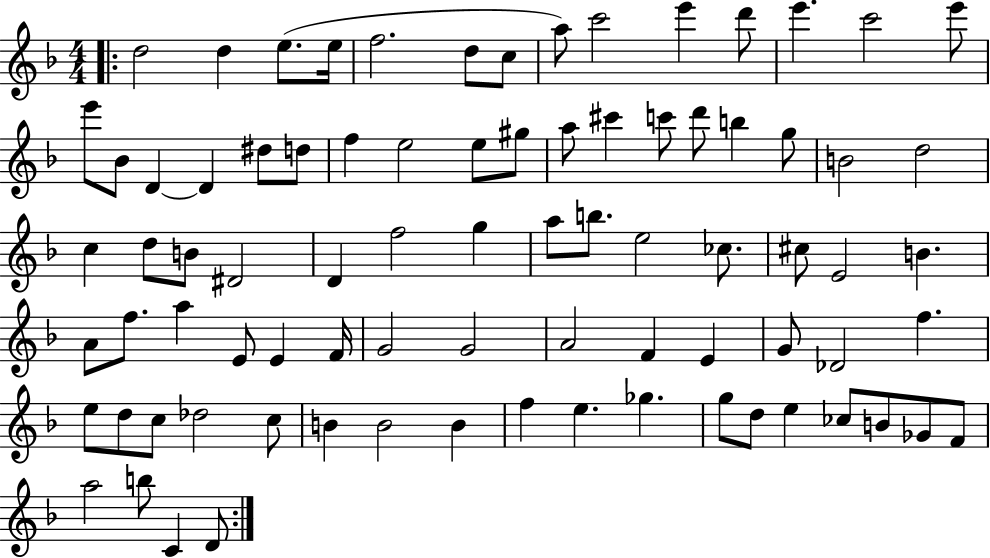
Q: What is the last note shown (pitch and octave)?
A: D4